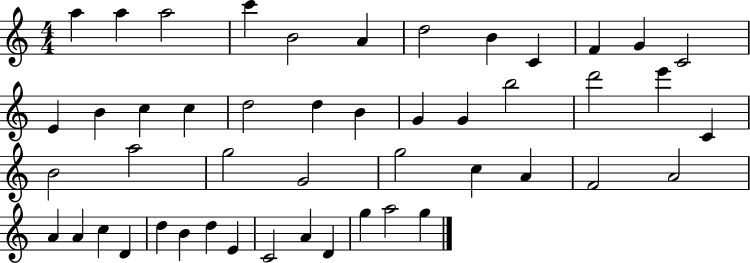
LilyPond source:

{
  \clef treble
  \numericTimeSignature
  \time 4/4
  \key c \major
  a''4 a''4 a''2 | c'''4 b'2 a'4 | d''2 b'4 c'4 | f'4 g'4 c'2 | \break e'4 b'4 c''4 c''4 | d''2 d''4 b'4 | g'4 g'4 b''2 | d'''2 e'''4 c'4 | \break b'2 a''2 | g''2 g'2 | g''2 c''4 a'4 | f'2 a'2 | \break a'4 a'4 c''4 d'4 | d''4 b'4 d''4 e'4 | c'2 a'4 d'4 | g''4 a''2 g''4 | \break \bar "|."
}